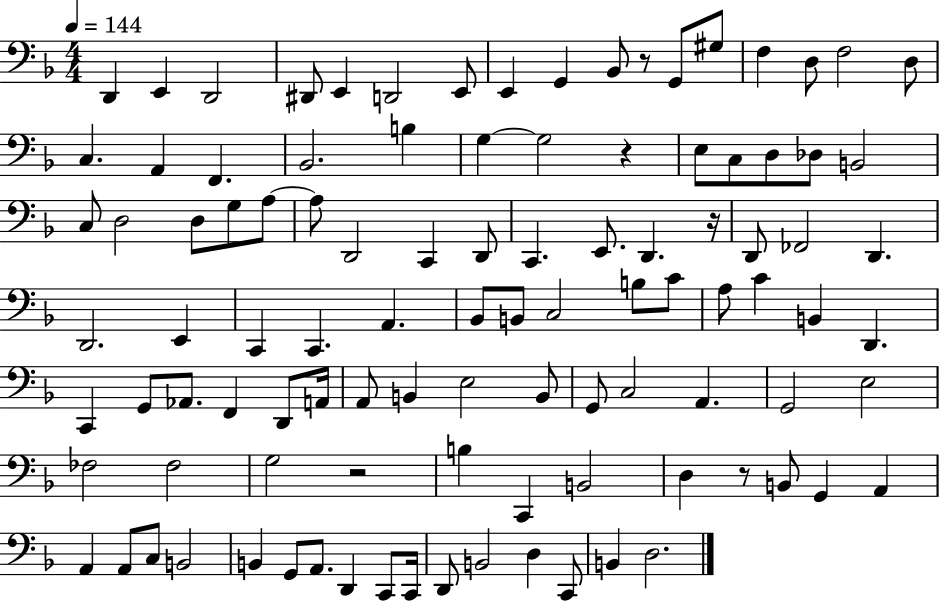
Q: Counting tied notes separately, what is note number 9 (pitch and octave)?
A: G2